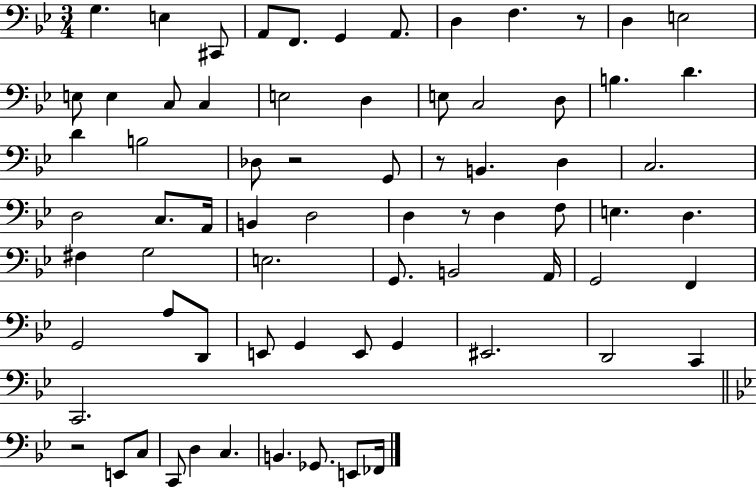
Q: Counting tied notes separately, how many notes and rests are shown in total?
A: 72